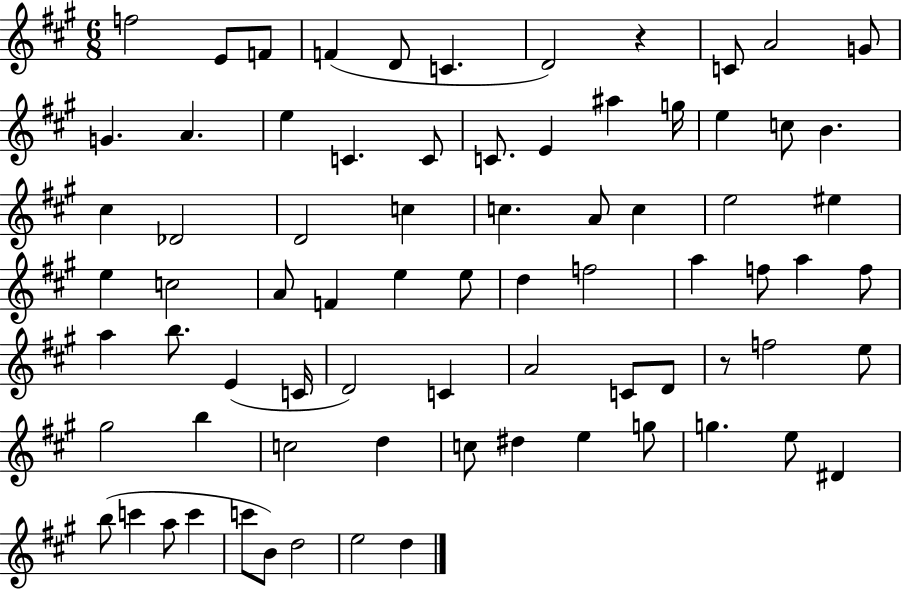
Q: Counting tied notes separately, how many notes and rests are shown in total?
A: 76